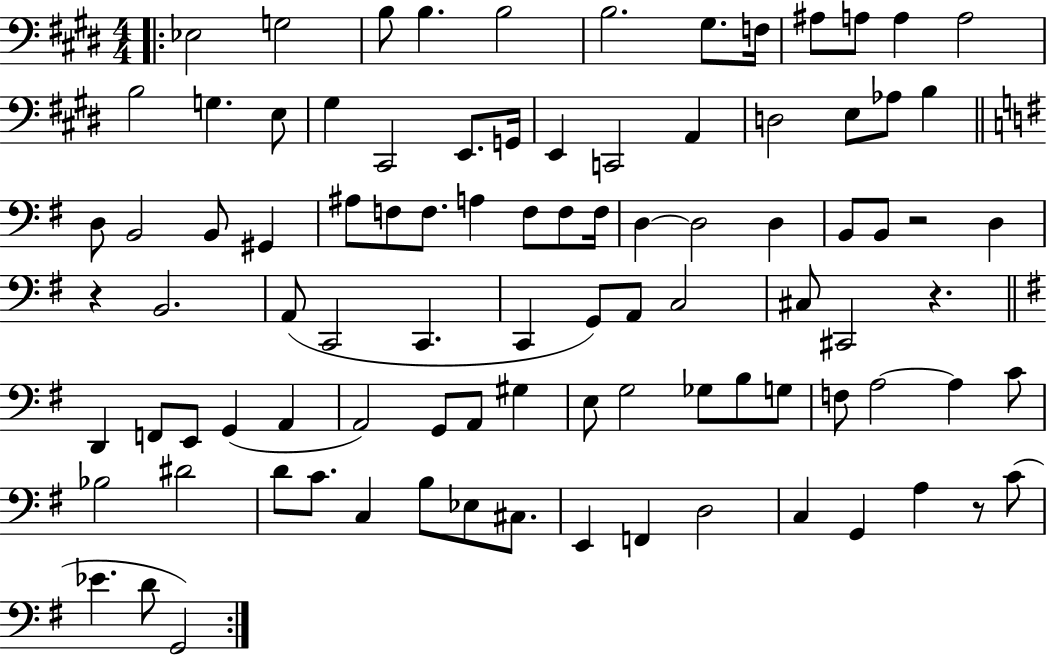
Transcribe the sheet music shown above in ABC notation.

X:1
T:
M:4/4
L:1/8
K:E clef=bass
|: _E,4 =G,4 | B, B,3 B,4 | B,6 G,3/2 =F,/2 | ^A, =A, =A,2 =A,4 |
B,4 =G,3 E, | G,2 C,,4 E,,3/2 =G,,/2 | E,,2 =C,,4 A,,2 | =D,4 E, _A, B,2 ||
K:G clef=bass
D, B,,4 B,, ^G,,2 | ^A, =F, =F,3/2 =A,2 =F, =F, =F,/2 | D,2- D,4 D,2 | B,, B,, z4 D,2 |
z2 B,,6 | (A,, C,,4 C,,3 | C,,2 G,,) A,, C,4 | ^C, ^C,,4 z3 ||
K:G clef=bass
D,,2 =F,, E,, (G,,2 A,,2 | A,,4) G,, A,, ^G,2 | E, G,4 _G, B, =G, | =F, A,4- A,2 C |
_B,4 ^D4 | D C3/2 C,2 B, _E, ^C,3/2 | E,,2 =F,,2 D,4 | C,2 G,,2 A,2 z (C |
_E3 D G,,4) :|